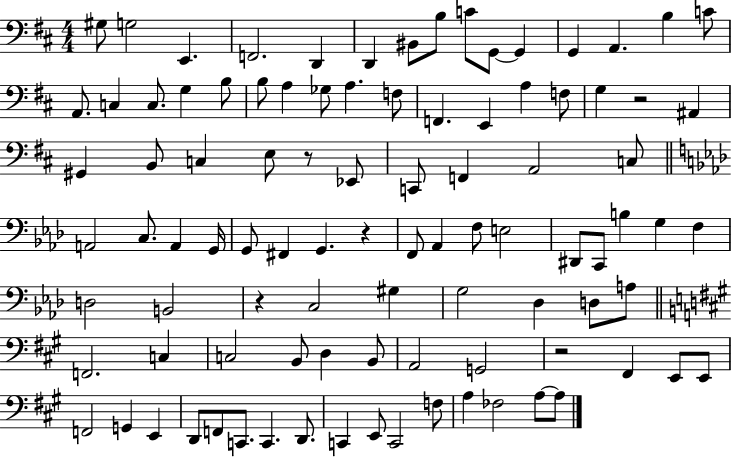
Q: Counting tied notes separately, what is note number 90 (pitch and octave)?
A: A3